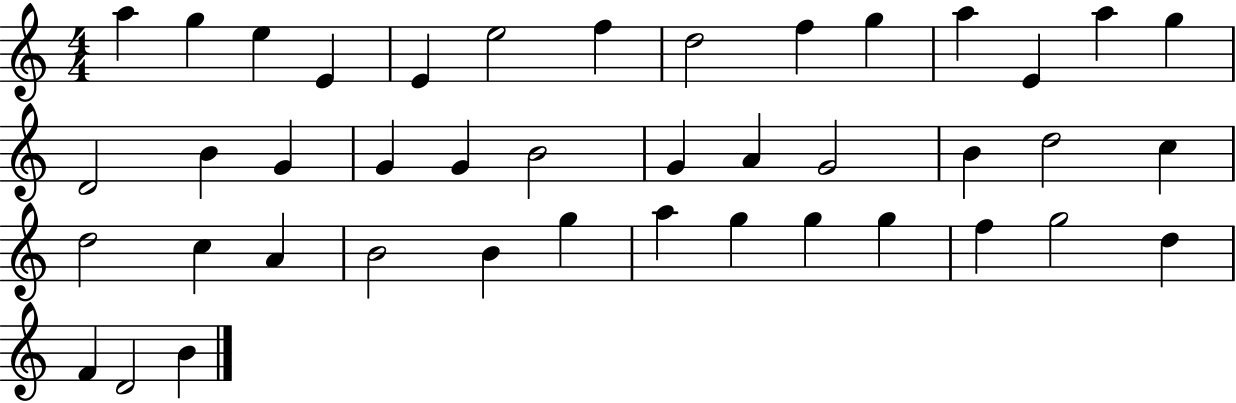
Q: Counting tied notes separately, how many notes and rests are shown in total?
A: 42